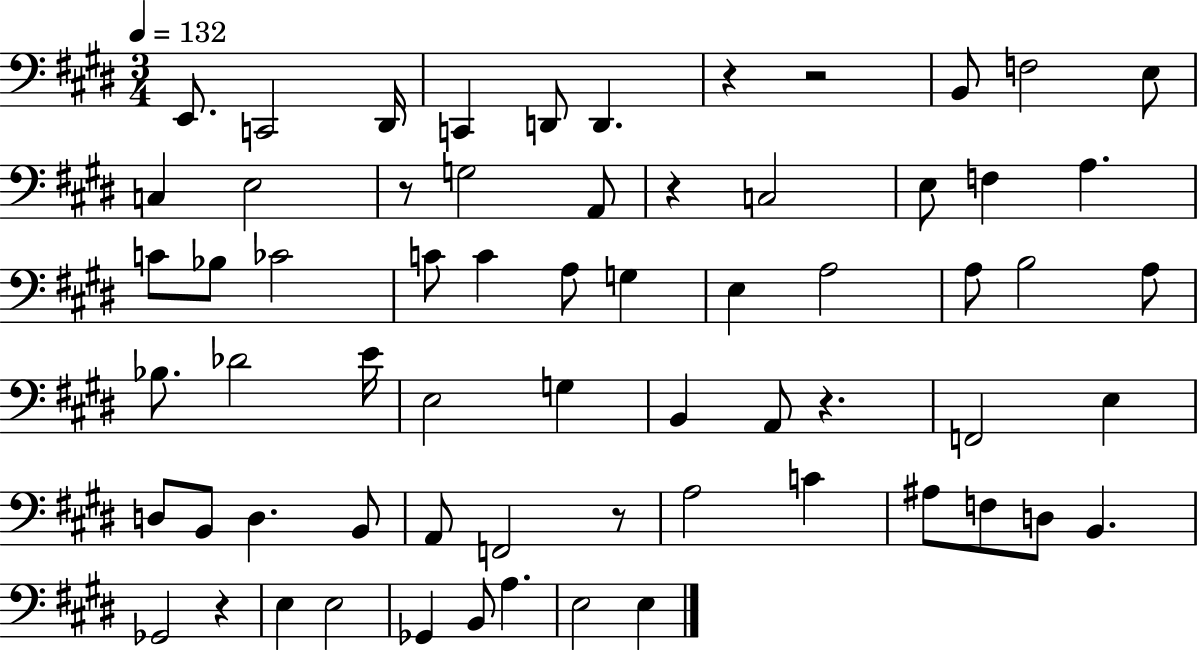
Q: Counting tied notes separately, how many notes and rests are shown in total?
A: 65